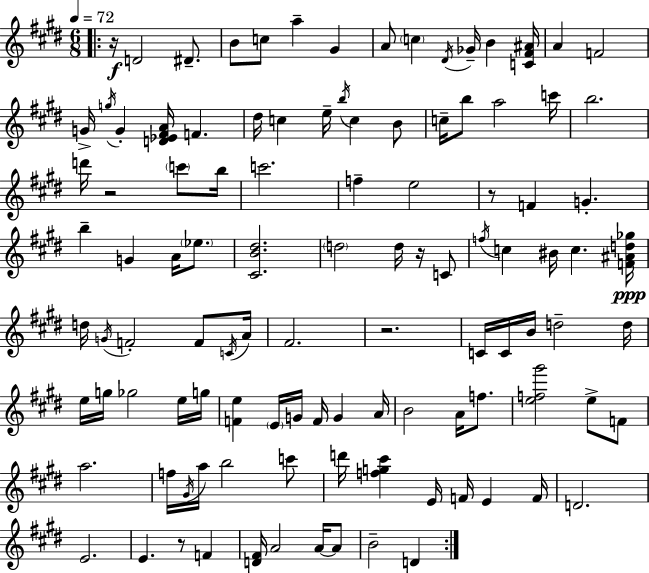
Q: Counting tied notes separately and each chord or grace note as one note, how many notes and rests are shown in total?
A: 108